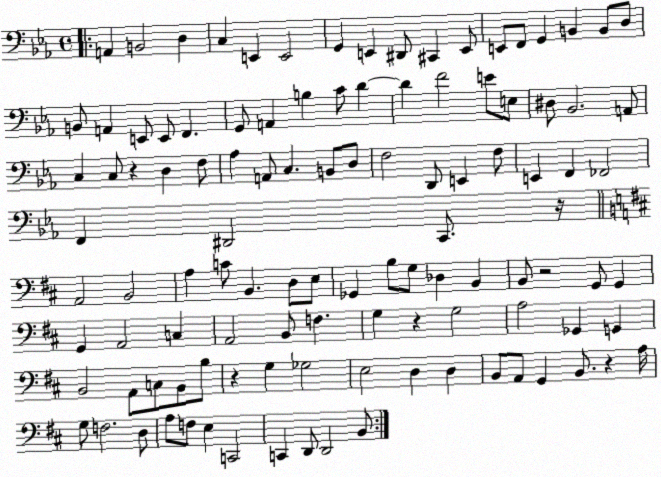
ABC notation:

X:1
T:
M:C
L:1/8
K:Eb clef=bass
|: =A,,2 =B,,4 D,2 | C,2 =E,,2 =E,,4 | G,,2 =E,,2 ^D,, ^C,,2 =E,, | =E,, F,, G,,2 =B,,2 =B,, D, |
=B,, =A,,2 =E,, =E,, F,,3 | G,, =A,,2 =B,2 C D2- | D2 F4 =E =E, | ^D, B,,6 =A,, |
C,2 C, z2 D,2 F, | A,2 =A,, C,3 =B,, D, | F,4 D,, =E,,2 F, | =E,,2 F,,2 _F,,4 |
F,,2 ^D,,4 C,,3/2 z/2 ||
K:Bm clef=bass
A,,4 B,,4 | A,2 =C B,,3 D, E, | _G,,2 B, =G, _D,2 B,,2 | B,, z4 G,, G,,2 |
G,,2 A,,4 =C,2 | A,,4 B,, =F,3 | G,2 z2 G,4 | A,4 _G,,2 =G,,2 |
B,,4 A,, =C, B,, B, | z2 G,2 _G,4 | E,4 D,2 D,2 | B,, A,, G,,2 B,,3/2 z2 A,/2 |
G, =F,6 D, | A, =F, E,2 =C,,4 | =C,,2 D,, D,,4 B,, :|